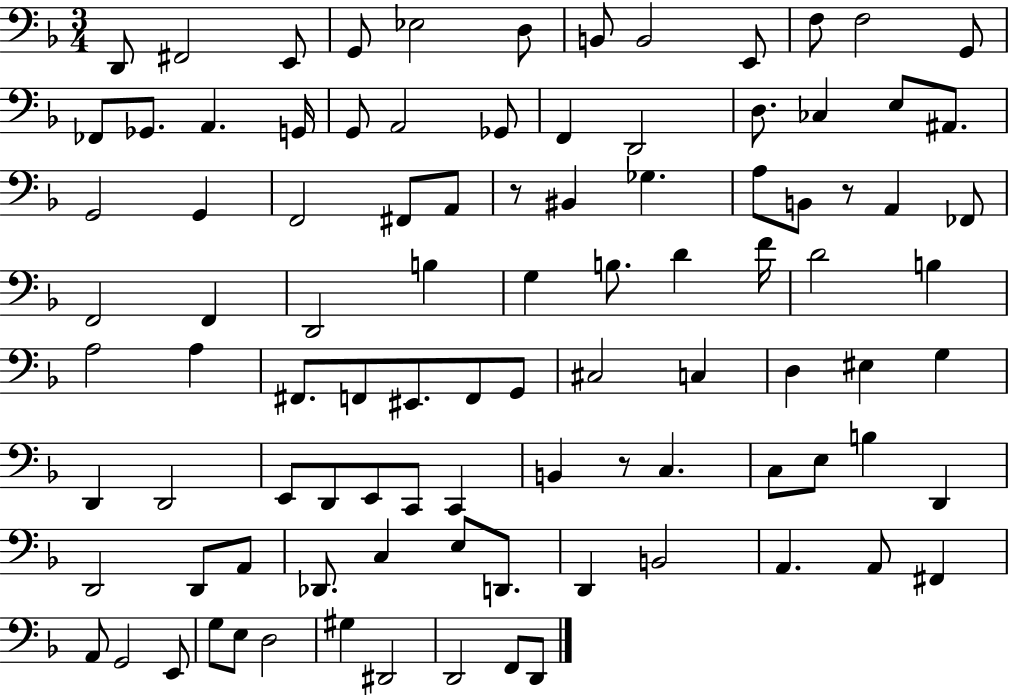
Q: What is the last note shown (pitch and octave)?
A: D2